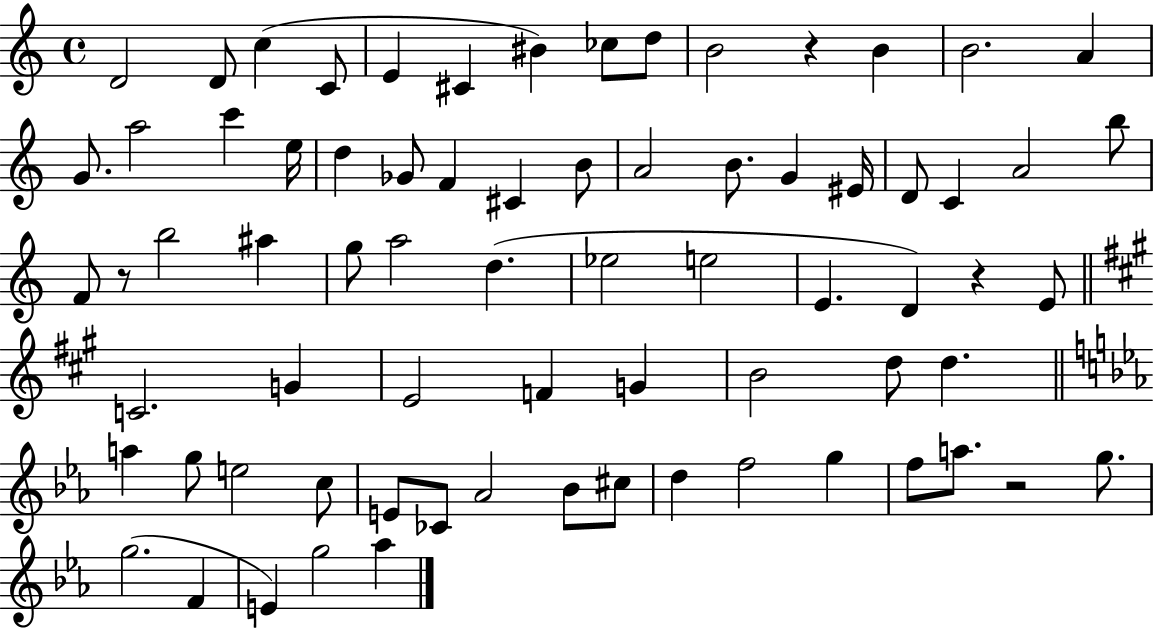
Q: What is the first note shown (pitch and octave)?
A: D4